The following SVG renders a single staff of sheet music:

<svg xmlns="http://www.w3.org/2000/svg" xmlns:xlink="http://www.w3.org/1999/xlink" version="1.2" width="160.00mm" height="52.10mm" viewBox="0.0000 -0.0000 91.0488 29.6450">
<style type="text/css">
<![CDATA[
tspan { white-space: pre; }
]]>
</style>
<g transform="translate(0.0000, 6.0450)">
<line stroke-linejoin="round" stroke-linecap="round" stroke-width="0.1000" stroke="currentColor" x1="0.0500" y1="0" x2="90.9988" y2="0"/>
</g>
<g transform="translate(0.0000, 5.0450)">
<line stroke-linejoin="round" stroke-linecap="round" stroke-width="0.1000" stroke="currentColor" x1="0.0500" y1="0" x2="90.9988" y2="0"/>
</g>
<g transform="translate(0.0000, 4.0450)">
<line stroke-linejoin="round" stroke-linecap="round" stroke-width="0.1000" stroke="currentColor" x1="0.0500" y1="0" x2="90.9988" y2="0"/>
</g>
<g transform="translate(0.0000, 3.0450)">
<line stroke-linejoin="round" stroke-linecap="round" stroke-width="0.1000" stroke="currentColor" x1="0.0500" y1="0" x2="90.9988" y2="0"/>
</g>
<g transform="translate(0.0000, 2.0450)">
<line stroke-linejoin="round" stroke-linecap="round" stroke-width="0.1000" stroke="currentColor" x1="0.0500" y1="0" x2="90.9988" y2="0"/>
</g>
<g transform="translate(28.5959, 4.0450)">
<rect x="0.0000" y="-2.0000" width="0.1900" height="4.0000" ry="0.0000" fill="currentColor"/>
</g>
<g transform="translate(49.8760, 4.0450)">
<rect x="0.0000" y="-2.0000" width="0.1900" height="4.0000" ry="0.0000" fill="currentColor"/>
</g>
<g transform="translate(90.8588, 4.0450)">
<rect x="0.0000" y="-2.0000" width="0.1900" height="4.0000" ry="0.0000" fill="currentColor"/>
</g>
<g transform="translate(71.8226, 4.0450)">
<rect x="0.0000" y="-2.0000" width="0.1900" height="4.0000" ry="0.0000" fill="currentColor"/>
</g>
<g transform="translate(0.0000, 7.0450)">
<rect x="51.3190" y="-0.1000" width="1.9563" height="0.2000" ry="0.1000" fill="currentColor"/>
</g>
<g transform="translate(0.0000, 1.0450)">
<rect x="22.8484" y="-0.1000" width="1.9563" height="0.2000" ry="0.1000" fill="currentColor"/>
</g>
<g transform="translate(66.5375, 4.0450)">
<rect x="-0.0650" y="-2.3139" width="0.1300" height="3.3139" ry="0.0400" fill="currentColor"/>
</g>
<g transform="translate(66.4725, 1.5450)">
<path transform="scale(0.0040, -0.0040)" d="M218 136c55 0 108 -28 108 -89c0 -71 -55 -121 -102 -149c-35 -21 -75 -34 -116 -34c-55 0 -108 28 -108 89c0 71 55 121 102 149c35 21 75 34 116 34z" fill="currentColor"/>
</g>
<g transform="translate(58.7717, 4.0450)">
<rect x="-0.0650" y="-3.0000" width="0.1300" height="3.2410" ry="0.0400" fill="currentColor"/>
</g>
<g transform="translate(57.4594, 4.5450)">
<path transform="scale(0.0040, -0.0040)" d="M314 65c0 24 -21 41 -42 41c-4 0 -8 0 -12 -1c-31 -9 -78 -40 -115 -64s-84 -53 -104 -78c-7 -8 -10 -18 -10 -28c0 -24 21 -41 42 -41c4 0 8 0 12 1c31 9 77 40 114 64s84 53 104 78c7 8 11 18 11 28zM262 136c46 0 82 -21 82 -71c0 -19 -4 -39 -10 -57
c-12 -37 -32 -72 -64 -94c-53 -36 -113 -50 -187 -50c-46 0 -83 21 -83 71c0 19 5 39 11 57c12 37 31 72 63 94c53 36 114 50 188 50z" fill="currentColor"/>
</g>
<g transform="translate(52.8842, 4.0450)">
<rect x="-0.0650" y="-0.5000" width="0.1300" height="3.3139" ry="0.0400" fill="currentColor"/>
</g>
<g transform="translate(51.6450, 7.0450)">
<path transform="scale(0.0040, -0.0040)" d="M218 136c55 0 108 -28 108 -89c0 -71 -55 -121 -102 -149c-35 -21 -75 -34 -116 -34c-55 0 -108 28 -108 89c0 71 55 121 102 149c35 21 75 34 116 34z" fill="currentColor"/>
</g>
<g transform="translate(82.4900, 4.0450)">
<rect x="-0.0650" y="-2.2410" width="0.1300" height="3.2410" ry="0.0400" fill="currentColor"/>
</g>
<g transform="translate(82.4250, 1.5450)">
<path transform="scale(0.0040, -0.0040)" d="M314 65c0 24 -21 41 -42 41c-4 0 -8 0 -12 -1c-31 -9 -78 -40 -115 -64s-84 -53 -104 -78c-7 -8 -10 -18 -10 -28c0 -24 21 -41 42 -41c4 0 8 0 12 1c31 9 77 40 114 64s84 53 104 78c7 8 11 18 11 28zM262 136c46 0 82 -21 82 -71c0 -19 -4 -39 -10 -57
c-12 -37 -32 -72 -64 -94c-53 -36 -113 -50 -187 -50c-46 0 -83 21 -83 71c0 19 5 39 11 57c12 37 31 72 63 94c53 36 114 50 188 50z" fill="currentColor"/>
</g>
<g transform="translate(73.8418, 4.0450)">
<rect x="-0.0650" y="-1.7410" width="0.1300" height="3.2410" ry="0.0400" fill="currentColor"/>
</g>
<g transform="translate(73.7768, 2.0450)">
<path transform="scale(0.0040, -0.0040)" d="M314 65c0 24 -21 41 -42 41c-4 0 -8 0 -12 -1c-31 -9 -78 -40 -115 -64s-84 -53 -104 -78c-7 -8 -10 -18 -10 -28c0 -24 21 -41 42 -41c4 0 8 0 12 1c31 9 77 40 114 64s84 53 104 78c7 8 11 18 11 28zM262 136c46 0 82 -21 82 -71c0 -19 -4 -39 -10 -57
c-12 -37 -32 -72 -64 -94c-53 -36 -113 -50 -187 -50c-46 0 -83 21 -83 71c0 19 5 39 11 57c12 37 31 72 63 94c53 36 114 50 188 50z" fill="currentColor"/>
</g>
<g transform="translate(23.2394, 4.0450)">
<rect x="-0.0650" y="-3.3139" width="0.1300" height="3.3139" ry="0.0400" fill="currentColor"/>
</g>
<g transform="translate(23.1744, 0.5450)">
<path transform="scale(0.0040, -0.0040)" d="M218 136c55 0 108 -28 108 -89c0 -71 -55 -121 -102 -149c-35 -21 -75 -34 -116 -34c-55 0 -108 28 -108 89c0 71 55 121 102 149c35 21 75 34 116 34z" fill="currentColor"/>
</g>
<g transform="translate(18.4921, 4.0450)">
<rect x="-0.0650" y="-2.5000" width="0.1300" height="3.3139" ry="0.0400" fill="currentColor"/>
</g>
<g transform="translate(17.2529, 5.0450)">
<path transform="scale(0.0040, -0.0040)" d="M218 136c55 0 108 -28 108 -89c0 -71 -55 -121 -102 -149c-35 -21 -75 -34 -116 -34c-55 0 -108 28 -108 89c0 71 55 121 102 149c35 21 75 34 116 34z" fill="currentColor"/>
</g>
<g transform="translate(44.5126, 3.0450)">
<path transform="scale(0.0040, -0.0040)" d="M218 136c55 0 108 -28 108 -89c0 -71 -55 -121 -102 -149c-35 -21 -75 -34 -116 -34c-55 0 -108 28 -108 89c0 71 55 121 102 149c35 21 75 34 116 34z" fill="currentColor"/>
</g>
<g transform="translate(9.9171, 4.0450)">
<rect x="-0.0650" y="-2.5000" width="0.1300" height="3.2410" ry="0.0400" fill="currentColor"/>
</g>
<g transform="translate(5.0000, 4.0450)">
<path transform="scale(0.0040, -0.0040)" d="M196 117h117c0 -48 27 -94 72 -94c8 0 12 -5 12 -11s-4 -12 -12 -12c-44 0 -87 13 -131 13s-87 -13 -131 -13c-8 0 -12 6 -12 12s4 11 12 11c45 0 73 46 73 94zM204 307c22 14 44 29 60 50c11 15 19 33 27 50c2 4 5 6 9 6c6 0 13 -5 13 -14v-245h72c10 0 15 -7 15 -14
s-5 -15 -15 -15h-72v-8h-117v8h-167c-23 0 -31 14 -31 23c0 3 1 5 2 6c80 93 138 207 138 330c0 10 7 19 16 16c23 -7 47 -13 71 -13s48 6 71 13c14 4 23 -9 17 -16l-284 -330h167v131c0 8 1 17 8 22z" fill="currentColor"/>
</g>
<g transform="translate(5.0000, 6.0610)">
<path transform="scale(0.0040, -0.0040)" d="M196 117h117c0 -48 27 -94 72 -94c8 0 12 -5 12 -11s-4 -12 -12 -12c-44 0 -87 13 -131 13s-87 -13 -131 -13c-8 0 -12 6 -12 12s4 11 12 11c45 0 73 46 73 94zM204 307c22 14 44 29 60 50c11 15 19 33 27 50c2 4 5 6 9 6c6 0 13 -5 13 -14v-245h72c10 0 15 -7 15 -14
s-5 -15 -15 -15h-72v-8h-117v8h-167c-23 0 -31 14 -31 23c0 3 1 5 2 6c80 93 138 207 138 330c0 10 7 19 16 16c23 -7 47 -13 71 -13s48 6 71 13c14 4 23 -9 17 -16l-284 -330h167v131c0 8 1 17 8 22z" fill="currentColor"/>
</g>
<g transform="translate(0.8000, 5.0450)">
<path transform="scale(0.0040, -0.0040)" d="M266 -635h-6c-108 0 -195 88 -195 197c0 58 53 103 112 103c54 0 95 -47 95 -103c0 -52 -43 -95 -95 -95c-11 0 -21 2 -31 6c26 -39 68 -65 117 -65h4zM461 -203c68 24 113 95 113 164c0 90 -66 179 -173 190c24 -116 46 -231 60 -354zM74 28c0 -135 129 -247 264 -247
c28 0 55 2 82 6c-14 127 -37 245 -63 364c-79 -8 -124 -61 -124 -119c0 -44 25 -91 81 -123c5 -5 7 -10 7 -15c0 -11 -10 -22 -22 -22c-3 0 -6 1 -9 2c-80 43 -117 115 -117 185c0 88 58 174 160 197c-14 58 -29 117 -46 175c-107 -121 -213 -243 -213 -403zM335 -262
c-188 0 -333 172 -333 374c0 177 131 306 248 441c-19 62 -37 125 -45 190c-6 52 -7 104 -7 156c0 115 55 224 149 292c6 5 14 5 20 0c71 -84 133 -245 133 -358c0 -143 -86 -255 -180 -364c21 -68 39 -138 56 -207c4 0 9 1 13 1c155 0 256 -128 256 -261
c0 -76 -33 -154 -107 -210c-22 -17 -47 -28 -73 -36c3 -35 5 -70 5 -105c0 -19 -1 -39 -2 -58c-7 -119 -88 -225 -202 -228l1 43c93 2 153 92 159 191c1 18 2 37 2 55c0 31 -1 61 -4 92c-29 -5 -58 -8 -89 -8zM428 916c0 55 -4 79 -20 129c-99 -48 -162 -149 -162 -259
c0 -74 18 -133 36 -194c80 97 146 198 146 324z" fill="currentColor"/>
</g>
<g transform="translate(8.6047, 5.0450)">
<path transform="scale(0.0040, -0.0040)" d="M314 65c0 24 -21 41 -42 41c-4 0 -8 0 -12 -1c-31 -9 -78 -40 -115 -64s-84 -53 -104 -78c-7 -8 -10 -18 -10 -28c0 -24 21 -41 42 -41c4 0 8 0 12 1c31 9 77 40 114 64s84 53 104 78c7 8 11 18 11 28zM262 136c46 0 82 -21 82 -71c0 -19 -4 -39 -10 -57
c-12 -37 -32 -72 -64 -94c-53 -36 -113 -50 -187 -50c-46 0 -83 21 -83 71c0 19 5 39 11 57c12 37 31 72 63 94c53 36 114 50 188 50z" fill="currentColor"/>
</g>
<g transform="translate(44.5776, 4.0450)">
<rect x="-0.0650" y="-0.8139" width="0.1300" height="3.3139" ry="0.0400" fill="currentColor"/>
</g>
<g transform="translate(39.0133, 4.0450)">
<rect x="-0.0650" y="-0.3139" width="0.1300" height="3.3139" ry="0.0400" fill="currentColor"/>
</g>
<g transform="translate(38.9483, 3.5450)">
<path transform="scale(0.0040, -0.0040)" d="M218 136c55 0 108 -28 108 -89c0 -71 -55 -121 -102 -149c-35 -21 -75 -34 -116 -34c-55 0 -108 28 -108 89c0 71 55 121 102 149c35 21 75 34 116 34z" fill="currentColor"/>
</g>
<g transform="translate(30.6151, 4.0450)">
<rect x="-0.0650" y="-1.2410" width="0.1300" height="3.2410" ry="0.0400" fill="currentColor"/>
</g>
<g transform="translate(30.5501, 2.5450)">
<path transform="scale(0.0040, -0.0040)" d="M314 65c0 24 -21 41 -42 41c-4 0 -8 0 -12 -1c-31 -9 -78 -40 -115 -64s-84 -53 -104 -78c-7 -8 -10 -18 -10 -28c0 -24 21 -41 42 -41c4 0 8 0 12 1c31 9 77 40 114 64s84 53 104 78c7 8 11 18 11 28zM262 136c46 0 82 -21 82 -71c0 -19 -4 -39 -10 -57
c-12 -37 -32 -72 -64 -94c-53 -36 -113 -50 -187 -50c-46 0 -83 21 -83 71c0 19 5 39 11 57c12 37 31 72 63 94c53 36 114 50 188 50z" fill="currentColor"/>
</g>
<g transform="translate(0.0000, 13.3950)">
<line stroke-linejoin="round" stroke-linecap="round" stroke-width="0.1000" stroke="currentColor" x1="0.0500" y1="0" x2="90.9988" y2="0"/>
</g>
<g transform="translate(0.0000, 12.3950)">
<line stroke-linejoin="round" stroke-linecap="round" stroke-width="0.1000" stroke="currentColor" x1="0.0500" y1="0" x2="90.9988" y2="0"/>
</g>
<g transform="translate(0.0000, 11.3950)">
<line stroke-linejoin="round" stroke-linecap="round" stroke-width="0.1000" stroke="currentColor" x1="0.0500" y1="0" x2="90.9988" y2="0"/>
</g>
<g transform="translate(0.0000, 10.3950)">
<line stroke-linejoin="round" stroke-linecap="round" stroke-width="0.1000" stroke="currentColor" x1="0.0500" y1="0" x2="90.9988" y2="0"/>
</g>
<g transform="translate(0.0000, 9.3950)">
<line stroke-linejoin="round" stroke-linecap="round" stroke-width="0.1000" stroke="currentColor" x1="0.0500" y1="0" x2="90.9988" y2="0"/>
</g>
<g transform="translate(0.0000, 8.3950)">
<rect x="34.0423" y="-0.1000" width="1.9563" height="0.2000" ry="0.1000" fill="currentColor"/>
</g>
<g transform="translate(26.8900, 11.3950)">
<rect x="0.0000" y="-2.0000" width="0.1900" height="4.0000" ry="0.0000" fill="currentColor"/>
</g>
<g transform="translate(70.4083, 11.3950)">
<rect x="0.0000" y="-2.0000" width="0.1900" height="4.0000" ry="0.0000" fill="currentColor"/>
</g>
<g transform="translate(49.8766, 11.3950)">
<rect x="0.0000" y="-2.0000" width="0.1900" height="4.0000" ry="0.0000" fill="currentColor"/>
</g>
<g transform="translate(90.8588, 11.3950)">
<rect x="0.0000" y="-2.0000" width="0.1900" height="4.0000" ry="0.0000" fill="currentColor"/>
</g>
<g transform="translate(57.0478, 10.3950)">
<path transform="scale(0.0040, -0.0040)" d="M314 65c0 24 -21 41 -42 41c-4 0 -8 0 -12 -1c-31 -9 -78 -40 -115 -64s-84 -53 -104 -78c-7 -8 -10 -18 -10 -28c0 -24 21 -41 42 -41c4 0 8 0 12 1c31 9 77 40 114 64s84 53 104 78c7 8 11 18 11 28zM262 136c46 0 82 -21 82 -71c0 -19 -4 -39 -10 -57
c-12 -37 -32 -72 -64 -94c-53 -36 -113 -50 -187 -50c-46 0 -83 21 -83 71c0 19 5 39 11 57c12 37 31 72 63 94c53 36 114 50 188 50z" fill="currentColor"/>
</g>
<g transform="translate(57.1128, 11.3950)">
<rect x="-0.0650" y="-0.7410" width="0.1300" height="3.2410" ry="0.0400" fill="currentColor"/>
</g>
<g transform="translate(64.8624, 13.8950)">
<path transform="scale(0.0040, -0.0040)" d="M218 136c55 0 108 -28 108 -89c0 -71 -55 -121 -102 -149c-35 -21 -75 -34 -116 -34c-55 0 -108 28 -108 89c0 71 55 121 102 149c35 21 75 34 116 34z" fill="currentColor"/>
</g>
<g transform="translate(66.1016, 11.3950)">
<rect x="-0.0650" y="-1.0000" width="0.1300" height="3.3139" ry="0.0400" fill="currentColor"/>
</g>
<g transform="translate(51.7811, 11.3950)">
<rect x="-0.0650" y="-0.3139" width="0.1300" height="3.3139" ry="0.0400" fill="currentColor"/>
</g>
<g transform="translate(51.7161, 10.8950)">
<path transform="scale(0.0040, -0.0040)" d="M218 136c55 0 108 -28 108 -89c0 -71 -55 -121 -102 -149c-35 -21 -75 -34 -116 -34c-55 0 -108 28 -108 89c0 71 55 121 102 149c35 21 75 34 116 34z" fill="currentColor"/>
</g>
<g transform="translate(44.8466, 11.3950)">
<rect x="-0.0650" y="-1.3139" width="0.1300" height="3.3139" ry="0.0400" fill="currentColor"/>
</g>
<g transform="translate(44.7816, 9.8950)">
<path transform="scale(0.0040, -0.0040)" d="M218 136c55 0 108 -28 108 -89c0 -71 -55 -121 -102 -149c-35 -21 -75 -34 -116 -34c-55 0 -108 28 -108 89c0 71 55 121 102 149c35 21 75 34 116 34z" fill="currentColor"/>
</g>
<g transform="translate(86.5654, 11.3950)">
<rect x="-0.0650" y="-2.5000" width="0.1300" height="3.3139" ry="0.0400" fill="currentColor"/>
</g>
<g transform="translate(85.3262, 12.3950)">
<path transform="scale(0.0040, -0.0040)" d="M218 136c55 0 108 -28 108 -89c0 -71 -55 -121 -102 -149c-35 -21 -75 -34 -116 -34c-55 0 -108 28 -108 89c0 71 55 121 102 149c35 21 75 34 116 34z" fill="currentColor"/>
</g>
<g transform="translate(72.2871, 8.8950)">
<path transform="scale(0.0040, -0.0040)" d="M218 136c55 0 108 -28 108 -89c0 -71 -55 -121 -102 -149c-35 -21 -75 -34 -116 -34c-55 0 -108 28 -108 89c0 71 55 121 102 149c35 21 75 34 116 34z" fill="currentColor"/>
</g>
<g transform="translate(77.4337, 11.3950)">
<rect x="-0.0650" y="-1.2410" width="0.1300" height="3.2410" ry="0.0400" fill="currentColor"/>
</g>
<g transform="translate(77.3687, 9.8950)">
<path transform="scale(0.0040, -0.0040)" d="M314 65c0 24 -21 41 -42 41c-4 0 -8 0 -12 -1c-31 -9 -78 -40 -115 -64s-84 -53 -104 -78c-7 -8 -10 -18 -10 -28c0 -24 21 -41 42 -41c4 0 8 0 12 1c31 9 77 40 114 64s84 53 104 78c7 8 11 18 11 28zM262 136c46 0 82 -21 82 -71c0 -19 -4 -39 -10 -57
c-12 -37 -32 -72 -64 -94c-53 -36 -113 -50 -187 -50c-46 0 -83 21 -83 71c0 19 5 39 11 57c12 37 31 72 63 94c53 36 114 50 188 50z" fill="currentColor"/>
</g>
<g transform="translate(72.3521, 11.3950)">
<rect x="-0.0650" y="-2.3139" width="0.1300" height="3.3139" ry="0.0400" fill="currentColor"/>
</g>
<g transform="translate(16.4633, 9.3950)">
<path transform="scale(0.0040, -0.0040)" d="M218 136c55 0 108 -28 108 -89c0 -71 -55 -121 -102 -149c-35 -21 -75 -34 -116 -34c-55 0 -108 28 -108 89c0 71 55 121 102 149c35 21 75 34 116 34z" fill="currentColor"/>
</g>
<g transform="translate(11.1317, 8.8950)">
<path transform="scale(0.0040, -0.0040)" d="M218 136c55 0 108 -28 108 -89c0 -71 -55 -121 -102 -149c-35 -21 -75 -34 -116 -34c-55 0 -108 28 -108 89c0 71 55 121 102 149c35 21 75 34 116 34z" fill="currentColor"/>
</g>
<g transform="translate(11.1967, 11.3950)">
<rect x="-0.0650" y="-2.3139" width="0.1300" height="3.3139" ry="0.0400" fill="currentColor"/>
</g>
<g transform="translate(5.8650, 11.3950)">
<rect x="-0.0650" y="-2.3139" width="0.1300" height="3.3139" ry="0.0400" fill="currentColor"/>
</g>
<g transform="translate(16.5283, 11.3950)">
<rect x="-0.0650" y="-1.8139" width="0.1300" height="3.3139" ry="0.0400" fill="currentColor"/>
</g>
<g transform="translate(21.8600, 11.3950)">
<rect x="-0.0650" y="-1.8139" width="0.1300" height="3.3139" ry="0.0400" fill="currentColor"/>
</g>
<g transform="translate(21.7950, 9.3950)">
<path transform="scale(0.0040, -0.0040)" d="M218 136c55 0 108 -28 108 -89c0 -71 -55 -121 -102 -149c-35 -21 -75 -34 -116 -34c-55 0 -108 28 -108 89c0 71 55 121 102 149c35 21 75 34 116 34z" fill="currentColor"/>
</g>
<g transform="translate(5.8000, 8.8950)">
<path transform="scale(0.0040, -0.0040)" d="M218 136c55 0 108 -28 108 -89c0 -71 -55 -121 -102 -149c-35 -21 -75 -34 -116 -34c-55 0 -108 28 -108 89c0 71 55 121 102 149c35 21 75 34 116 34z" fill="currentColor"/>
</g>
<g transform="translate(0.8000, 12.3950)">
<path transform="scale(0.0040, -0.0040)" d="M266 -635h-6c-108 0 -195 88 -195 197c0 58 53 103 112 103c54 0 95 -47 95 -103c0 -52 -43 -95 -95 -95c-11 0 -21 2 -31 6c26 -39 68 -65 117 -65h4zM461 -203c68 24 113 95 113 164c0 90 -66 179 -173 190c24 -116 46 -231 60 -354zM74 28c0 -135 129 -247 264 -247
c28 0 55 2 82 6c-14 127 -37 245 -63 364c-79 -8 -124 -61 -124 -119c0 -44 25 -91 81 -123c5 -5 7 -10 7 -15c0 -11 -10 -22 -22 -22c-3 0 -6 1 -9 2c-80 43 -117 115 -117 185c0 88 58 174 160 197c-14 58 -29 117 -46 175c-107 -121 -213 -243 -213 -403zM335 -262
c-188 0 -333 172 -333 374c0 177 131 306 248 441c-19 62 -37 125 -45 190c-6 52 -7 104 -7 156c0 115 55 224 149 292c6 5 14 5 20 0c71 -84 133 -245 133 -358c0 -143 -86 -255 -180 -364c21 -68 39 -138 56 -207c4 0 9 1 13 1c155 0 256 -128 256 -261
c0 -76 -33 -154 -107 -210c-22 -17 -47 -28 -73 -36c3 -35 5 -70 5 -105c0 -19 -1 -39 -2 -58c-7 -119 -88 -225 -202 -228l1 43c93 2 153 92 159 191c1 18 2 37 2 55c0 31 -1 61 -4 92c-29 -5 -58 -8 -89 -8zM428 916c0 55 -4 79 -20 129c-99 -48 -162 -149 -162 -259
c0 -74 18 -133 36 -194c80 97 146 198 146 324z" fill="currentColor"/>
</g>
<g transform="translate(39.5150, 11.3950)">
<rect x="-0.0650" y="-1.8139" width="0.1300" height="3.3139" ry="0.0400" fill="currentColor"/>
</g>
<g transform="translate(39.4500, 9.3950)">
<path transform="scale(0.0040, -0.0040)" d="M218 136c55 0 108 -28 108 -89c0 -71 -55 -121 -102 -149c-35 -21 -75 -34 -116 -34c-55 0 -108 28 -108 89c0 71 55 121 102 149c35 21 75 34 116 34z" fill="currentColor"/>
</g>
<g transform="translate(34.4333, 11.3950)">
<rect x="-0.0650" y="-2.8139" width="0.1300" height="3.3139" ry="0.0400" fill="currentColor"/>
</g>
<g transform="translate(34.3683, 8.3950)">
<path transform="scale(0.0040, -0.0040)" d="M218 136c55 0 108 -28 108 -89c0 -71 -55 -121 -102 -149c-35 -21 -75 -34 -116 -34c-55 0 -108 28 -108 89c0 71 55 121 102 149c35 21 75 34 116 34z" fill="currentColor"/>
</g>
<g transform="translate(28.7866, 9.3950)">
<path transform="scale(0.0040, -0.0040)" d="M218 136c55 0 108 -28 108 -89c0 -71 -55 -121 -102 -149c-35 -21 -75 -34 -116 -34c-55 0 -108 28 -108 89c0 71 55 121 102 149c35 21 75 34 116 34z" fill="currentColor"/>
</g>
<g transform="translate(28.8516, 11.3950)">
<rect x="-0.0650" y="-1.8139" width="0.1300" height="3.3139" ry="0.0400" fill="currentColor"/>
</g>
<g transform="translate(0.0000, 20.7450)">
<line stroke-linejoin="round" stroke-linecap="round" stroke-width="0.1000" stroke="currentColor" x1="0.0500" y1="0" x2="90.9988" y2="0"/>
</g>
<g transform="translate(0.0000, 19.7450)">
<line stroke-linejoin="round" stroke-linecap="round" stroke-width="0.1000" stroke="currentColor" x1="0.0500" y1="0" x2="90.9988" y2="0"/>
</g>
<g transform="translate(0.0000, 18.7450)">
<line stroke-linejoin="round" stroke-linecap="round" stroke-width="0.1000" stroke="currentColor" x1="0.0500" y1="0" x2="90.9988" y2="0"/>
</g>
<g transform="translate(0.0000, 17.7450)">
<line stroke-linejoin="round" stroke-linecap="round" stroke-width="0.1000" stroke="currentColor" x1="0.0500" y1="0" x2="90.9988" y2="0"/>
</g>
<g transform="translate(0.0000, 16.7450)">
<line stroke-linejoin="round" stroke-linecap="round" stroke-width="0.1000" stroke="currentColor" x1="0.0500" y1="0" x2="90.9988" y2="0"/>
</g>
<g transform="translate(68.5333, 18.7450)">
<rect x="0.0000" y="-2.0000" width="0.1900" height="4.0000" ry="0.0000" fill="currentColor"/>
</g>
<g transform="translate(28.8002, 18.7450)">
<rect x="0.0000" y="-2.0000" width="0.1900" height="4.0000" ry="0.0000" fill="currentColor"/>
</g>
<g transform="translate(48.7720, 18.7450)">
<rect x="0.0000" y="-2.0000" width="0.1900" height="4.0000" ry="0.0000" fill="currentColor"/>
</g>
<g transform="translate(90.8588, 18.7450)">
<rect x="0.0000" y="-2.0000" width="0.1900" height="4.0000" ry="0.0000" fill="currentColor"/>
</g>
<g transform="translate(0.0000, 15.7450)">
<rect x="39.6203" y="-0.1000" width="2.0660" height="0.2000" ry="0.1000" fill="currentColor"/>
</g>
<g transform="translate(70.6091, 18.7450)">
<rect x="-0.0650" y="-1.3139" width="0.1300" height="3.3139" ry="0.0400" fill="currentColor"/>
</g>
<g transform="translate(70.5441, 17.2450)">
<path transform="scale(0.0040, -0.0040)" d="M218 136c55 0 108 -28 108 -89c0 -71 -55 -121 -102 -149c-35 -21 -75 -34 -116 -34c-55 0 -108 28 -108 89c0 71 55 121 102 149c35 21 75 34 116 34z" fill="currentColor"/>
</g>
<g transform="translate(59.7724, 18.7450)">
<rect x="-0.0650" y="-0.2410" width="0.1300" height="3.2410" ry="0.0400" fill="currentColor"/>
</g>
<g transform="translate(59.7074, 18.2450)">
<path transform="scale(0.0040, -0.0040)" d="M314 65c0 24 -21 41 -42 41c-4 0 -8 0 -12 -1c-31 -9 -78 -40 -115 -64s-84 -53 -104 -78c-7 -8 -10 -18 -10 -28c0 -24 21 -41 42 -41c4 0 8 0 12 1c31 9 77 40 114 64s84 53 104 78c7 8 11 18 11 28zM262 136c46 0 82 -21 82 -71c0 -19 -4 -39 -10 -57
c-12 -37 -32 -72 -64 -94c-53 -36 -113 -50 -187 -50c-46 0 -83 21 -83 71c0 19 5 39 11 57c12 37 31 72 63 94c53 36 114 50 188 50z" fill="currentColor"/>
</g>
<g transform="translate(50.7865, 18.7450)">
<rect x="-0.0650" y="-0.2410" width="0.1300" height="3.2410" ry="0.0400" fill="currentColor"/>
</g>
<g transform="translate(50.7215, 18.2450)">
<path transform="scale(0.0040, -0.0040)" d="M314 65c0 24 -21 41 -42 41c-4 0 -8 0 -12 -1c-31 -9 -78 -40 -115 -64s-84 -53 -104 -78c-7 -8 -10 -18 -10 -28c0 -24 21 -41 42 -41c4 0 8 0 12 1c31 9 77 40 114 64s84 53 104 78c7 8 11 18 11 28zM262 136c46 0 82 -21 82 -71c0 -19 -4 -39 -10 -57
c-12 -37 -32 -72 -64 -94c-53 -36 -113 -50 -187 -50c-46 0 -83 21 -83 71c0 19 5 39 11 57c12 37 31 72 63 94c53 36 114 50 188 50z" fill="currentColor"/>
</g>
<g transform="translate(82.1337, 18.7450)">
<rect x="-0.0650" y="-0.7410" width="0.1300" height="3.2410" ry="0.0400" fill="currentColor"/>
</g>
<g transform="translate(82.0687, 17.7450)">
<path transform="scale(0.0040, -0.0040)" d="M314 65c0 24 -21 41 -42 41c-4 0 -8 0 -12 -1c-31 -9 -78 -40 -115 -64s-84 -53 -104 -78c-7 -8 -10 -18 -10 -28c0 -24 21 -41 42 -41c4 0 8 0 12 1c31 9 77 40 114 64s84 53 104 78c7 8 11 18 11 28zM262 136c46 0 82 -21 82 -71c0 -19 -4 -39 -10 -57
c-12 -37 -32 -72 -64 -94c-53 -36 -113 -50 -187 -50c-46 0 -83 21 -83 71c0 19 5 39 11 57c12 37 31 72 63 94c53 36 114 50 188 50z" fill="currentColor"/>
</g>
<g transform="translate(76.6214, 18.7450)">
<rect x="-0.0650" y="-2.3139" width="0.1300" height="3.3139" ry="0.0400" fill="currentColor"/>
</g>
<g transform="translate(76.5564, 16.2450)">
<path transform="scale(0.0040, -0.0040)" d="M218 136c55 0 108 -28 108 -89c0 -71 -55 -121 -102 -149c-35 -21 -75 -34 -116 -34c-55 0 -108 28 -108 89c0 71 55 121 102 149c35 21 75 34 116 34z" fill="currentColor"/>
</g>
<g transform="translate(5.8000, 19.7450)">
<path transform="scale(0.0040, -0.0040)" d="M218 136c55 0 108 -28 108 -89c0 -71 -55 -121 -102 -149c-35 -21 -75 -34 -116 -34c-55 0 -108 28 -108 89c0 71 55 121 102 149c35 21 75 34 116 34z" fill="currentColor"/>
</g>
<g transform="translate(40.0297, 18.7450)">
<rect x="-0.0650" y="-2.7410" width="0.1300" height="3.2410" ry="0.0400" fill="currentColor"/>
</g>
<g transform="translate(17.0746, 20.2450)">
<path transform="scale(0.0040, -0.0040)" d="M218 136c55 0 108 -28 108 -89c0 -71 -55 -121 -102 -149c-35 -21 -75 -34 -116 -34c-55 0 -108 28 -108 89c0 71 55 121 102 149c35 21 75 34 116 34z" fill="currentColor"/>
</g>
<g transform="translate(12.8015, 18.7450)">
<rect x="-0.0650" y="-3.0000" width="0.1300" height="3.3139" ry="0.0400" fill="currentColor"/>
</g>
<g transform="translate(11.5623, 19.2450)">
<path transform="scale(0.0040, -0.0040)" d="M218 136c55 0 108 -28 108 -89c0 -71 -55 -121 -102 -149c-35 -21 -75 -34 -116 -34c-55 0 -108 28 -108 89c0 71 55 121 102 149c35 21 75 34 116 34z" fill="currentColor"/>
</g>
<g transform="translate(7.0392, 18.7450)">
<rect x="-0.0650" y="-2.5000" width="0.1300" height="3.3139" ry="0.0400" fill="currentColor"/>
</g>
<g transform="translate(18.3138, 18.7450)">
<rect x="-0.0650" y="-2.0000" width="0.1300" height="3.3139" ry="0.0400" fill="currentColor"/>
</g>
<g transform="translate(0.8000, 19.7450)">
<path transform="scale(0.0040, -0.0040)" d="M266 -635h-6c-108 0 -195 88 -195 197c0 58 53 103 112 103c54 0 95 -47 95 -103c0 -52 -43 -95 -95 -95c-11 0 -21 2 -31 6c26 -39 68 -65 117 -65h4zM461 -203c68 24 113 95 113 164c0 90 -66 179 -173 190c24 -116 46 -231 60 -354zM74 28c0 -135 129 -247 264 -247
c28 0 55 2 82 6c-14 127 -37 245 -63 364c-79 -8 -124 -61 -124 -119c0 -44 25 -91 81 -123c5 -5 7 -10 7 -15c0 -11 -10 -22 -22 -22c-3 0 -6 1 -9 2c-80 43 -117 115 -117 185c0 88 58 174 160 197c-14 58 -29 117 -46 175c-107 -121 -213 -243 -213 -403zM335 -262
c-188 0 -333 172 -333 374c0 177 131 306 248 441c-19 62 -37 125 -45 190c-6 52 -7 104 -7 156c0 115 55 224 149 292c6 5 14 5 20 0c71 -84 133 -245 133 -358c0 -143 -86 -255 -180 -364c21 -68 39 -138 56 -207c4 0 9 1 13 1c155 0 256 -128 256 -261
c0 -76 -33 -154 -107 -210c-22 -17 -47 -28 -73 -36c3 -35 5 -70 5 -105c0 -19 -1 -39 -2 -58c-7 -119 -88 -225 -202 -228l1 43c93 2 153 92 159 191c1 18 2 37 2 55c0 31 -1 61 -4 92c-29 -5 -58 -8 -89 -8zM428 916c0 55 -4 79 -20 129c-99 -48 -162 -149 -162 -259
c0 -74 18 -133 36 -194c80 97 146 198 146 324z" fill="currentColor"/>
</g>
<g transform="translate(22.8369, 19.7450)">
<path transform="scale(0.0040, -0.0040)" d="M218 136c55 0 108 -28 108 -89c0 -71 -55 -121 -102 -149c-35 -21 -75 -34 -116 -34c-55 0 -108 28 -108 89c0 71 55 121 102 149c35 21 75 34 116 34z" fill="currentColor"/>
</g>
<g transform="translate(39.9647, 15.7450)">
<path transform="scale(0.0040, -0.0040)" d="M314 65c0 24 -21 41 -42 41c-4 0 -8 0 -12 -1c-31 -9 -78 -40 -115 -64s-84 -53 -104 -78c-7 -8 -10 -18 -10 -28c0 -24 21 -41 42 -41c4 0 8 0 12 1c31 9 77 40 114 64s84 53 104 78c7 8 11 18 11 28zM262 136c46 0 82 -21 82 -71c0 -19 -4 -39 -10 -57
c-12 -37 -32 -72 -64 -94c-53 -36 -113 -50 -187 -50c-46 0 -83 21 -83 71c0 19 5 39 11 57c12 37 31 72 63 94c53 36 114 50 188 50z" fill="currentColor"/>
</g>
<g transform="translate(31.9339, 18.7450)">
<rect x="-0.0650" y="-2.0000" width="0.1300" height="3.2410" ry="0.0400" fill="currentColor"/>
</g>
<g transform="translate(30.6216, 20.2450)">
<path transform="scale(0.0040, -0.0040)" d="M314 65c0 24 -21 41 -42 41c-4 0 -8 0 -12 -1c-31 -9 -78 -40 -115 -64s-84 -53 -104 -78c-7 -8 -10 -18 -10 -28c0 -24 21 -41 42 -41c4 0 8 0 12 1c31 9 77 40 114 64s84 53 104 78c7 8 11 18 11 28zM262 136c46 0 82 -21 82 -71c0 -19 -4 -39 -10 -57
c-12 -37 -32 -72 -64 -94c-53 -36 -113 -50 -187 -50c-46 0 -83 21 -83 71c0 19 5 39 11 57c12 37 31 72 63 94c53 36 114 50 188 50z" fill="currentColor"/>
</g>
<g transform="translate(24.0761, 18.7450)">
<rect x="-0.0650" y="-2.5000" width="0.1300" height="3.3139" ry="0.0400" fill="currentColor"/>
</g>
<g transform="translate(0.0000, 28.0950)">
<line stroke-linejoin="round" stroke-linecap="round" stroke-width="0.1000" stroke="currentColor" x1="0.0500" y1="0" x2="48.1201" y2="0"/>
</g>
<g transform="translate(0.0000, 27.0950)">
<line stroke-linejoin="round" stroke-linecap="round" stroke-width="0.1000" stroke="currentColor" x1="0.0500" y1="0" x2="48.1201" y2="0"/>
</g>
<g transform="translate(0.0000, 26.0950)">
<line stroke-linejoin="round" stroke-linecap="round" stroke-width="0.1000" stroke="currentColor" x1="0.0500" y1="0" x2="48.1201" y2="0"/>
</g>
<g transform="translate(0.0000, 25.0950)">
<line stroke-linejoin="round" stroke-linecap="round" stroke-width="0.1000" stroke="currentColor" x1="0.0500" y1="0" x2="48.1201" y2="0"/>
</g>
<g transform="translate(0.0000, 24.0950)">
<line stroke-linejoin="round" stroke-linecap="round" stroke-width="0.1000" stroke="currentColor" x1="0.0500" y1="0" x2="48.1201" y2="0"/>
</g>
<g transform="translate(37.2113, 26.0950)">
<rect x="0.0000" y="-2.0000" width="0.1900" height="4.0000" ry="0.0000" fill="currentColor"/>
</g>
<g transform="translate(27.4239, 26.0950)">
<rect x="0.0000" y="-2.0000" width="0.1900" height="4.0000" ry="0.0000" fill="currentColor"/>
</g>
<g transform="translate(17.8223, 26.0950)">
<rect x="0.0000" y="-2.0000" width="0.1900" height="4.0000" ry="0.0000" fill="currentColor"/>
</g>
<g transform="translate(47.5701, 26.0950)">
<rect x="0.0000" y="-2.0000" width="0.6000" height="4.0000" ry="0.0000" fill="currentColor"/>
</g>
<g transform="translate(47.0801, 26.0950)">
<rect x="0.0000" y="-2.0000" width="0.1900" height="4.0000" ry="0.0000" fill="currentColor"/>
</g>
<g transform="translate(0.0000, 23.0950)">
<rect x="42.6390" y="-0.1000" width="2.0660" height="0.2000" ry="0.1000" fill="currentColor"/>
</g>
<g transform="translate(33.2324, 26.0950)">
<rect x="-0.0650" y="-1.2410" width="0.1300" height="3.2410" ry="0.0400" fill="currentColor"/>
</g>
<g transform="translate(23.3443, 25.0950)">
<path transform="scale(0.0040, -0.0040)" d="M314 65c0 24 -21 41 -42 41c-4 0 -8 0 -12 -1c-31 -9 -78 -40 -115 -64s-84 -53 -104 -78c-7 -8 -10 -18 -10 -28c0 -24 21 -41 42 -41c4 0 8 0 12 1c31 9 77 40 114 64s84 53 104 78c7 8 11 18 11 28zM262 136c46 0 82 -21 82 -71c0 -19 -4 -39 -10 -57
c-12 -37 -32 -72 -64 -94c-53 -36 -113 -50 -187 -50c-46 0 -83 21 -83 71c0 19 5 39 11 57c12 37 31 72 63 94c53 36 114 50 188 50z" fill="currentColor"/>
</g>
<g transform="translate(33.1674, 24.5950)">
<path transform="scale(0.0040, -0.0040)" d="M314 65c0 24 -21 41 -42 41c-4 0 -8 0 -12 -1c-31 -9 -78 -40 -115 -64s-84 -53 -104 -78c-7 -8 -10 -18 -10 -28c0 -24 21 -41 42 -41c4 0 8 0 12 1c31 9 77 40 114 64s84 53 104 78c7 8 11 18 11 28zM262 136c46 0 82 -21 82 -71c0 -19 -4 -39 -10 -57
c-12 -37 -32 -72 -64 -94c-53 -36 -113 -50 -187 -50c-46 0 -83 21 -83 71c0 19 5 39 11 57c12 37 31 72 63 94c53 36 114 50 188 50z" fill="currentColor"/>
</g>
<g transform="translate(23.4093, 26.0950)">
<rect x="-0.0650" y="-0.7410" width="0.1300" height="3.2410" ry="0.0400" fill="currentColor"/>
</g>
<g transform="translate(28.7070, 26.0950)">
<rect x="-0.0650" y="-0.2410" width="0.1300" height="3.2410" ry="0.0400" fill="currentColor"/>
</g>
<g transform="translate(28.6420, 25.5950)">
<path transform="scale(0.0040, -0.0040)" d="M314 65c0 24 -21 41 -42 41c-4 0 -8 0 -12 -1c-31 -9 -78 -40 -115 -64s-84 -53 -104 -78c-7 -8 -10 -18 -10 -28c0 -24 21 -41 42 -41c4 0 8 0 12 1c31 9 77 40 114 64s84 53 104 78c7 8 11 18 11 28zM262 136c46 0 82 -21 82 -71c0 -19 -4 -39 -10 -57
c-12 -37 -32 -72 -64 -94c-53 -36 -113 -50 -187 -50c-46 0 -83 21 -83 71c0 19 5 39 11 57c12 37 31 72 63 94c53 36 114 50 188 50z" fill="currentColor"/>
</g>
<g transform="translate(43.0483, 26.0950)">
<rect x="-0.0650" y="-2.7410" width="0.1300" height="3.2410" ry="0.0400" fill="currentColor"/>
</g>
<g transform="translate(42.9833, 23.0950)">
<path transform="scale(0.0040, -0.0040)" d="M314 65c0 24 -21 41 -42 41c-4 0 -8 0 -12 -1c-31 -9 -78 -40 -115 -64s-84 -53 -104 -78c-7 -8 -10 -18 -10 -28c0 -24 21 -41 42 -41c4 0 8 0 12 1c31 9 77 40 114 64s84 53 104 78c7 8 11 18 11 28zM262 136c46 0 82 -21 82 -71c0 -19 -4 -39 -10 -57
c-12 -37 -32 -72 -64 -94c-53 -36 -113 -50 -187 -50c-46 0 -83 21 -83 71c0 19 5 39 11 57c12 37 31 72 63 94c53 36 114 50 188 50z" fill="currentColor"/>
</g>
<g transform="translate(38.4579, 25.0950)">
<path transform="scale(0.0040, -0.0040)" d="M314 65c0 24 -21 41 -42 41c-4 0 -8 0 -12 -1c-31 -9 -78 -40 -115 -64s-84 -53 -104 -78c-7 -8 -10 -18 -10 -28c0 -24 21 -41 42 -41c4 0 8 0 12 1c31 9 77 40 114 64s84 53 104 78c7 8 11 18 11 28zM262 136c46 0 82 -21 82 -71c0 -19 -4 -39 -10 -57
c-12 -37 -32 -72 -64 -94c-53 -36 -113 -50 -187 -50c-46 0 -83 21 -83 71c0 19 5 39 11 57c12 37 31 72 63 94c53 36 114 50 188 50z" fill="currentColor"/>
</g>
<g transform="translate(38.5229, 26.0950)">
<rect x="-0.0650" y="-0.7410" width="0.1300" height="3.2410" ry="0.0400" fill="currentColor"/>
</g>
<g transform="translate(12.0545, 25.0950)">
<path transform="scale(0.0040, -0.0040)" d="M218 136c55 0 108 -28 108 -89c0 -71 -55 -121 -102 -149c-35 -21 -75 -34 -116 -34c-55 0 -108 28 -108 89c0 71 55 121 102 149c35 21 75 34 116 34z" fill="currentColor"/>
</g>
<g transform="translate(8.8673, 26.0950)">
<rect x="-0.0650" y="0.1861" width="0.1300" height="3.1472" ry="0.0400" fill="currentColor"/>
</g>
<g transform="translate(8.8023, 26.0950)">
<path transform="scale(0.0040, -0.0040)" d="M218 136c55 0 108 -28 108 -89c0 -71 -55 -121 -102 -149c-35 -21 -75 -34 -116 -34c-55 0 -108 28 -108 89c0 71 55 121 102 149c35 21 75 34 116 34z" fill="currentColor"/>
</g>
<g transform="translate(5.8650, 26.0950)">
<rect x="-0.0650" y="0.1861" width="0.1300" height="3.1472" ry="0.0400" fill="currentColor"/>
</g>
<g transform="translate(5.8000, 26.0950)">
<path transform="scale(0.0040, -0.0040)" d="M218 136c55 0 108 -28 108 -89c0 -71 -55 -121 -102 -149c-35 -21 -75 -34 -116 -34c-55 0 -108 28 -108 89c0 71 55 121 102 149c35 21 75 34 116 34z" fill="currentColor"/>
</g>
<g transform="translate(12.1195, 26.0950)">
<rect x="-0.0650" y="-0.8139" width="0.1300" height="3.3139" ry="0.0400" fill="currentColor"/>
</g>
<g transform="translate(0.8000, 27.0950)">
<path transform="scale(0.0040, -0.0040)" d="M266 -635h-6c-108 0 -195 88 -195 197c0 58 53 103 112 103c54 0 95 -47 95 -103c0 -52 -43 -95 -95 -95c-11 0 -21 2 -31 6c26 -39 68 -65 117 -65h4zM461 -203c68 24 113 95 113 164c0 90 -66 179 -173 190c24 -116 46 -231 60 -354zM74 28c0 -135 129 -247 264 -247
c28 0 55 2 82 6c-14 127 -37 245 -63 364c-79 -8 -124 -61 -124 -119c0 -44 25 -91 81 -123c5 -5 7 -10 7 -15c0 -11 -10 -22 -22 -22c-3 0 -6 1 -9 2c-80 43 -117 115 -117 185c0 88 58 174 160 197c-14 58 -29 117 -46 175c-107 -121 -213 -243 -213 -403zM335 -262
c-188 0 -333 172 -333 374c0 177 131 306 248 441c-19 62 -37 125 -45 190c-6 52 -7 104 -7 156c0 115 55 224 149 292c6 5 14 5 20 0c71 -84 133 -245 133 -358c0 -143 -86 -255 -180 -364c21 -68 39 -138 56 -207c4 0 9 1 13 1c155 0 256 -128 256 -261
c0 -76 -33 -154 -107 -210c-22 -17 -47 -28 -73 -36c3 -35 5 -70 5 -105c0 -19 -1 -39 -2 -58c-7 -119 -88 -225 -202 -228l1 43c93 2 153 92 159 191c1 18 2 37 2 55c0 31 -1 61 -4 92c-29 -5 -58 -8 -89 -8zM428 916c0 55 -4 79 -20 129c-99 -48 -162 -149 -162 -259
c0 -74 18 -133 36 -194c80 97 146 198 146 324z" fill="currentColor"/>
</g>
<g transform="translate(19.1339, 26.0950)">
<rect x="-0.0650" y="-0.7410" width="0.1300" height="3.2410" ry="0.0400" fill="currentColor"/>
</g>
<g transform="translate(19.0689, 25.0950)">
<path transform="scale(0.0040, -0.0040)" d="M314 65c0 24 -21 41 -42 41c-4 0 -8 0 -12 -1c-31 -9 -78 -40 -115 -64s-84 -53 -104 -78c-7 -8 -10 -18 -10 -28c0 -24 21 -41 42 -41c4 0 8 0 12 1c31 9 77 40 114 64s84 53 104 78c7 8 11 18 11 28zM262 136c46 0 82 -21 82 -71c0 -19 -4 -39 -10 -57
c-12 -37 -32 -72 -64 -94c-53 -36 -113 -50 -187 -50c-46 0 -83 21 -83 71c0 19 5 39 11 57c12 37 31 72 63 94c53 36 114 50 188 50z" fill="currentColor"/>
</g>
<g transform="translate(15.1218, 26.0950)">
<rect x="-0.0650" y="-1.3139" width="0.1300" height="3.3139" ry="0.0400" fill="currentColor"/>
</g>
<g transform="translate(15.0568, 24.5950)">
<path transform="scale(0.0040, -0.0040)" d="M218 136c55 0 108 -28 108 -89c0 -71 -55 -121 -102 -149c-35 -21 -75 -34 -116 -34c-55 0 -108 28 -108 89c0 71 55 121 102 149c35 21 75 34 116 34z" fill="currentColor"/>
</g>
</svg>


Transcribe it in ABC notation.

X:1
T:
M:4/4
L:1/8
K:C
G4 G2 b2 | e4 c2 d2 | C2 A4 g2 | f4 g4 |
g2 g2 f2 f2 | f2 a2 f2 e2 | c2 d4 D2 | g2 e4 G2 |
G2 A2 F2 G2 | F4 a4 | c4 c4 | e2 g2 d4 |
B2 B2 d2 e2 | d4 d4 | c4 e4 | d4 a4 |]